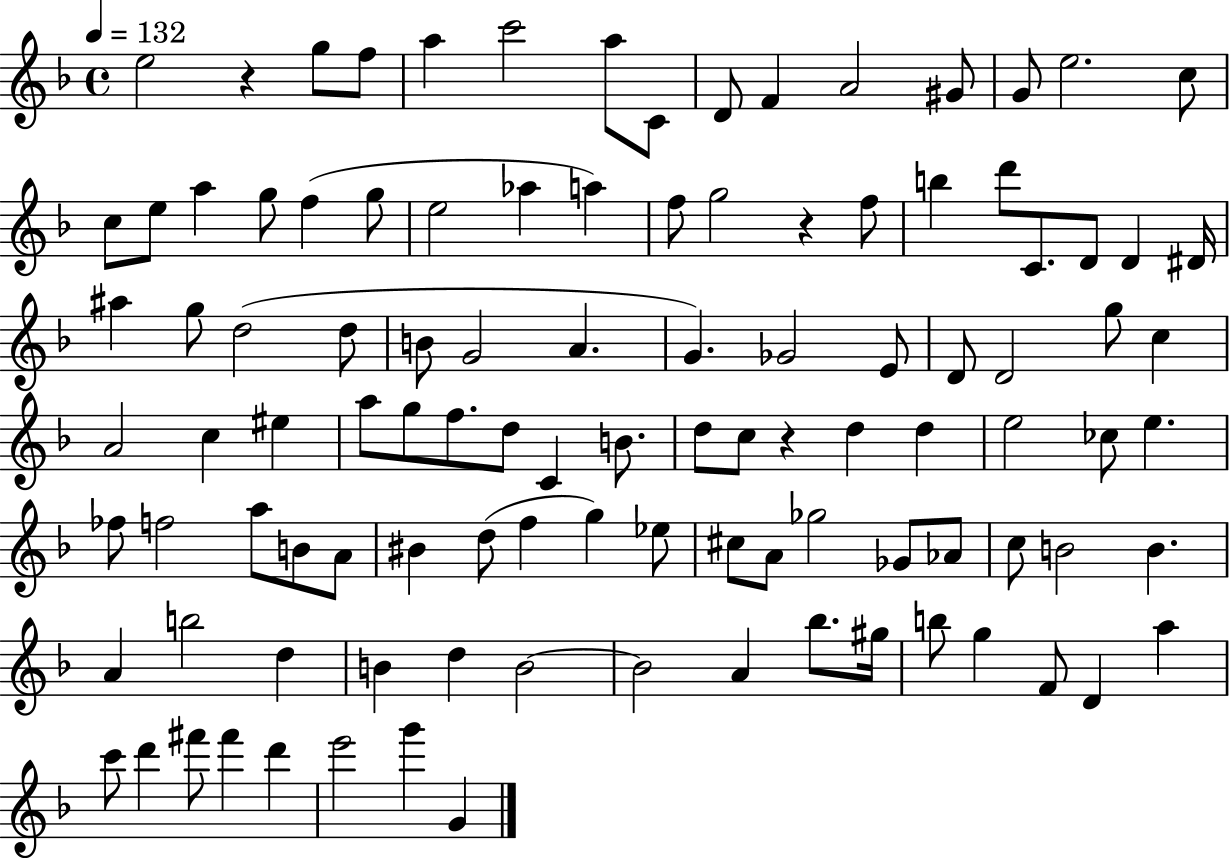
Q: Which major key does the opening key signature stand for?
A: F major